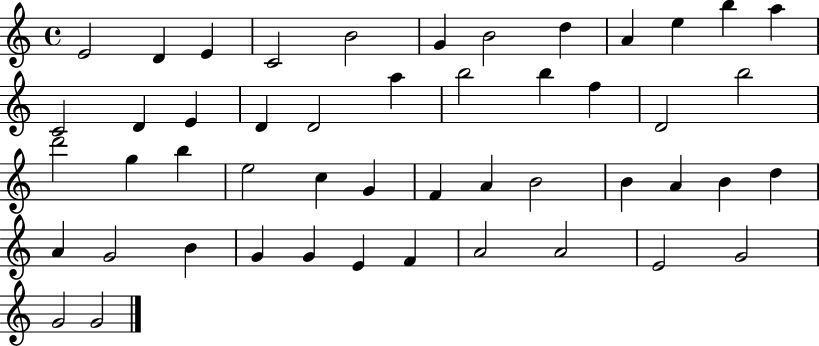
E4/h D4/q E4/q C4/h B4/h G4/q B4/h D5/q A4/q E5/q B5/q A5/q C4/h D4/q E4/q D4/q D4/h A5/q B5/h B5/q F5/q D4/h B5/h D6/h G5/q B5/q E5/h C5/q G4/q F4/q A4/q B4/h B4/q A4/q B4/q D5/q A4/q G4/h B4/q G4/q G4/q E4/q F4/q A4/h A4/h E4/h G4/h G4/h G4/h